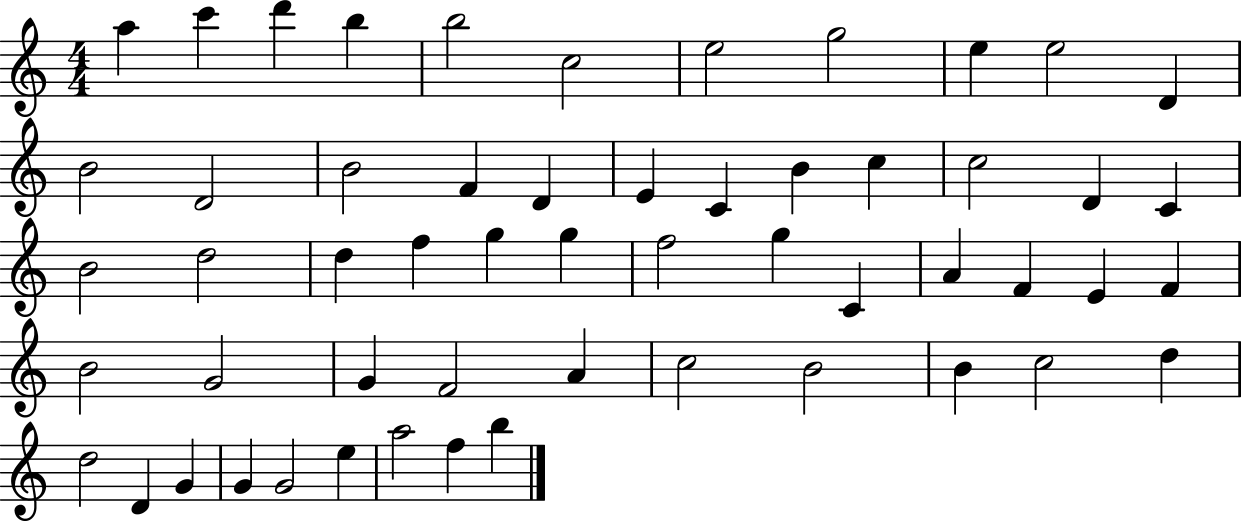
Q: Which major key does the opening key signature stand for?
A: C major